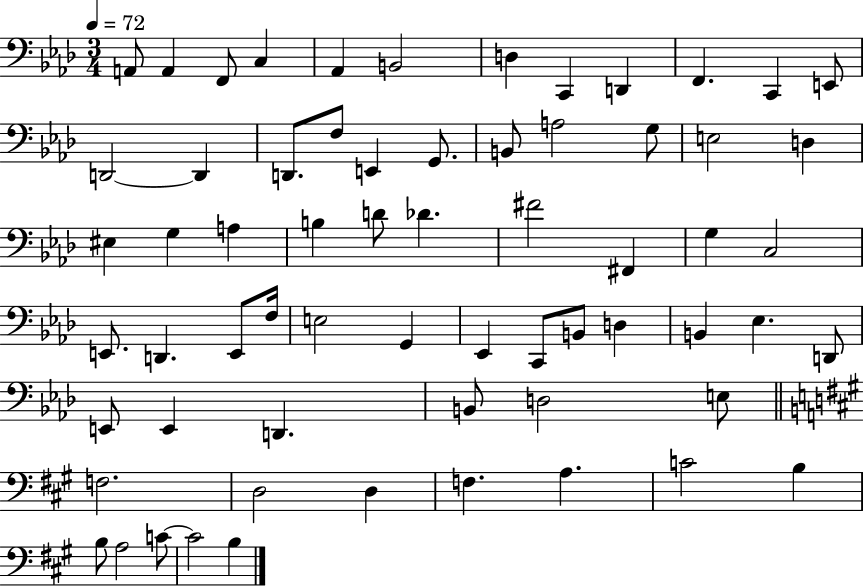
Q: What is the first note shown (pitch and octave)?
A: A2